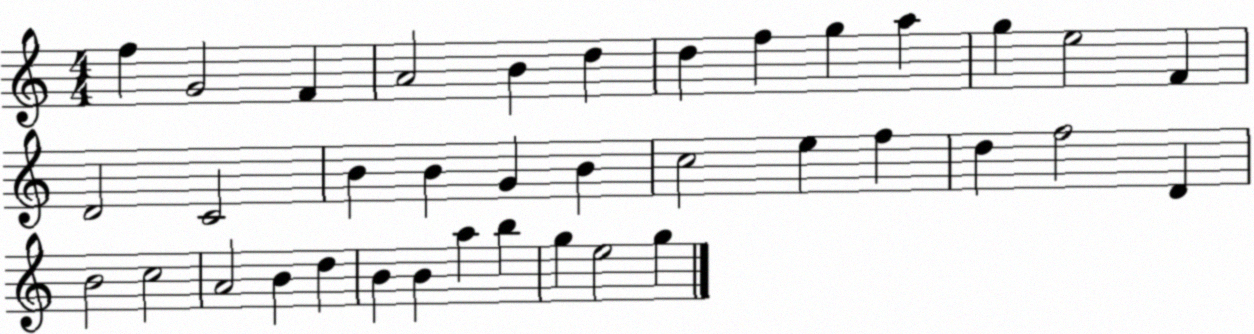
X:1
T:
M:4/4
L:1/8
K:C
f2 G4 F2 | A4 B2 d2 | d2 f2 g2 a2 | g2 e4 F2 |
D4 C4 | B2 B2 G2 B2 | c4 e2 f2 | d2 f4 D2 |
B4 c4 | A4 B2 d2 | B2 B2 a2 b2 | g2 e4 g2 |]